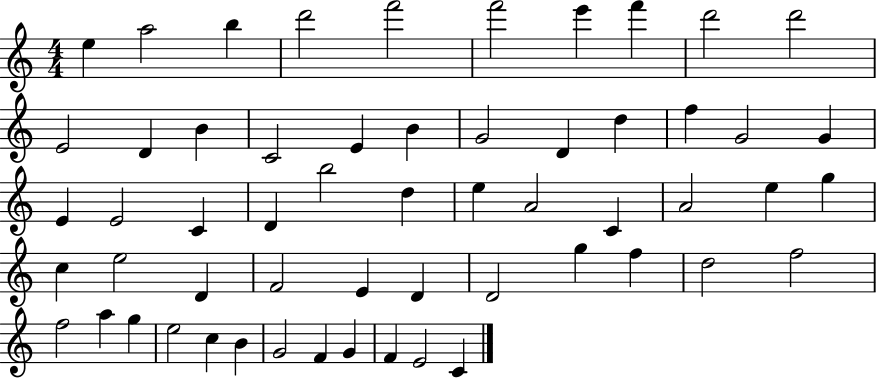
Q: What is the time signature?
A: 4/4